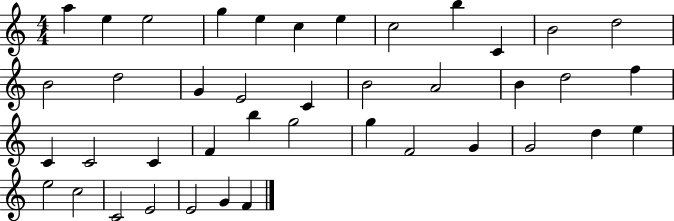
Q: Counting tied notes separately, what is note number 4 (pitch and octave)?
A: G5